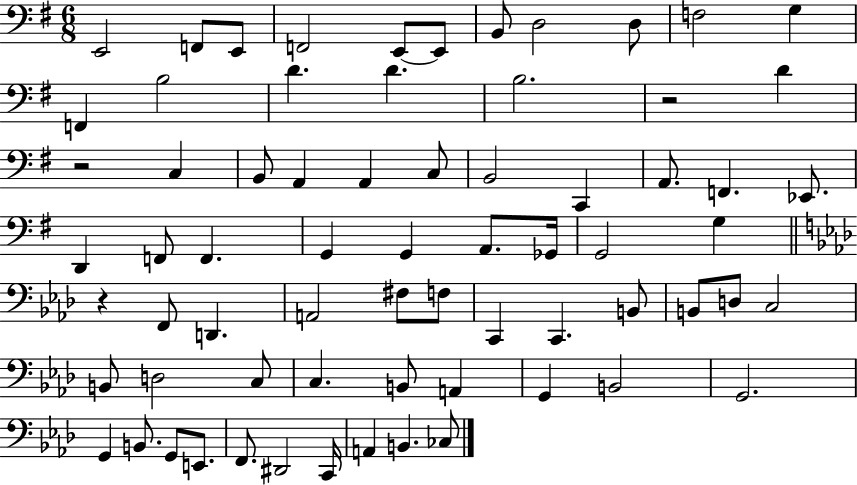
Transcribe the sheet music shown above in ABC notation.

X:1
T:
M:6/8
L:1/8
K:G clef=bass
E,,4 =F,, E,, | =F,,4 E,,- E,, | B,, D,4 D, | =F,4 G,2 |
=F,,2 B,4 | D3 D3 | B,6 | z4 D2 |
z4 C,2 | B,, A,,2 A,,2 C, | B,,4 C,,2 | A,,3/2 =F,,3 _E,,3/2 |
D,,2 =F,, =F,,3 | G,,2 G,,2 A,,3/2 _G,,/2 | G,,4 G,2 ||
K:Ab clef=bass
z2 F,, =D,,3 | =A,,4 ^F, =F, | C,,2 C,,3 =B,, | =B,, =D, C,4 |
=B,, =D,4 C, | C,3 =B,, =A,,2 | G,,2 =B,,4 | G,,6 |
G,,2 =B,,3/2 G,, =E,,3/2 | F,,3/2 ^D,,4 C,,/2 | =A,,2 =B,,3 _C, |]